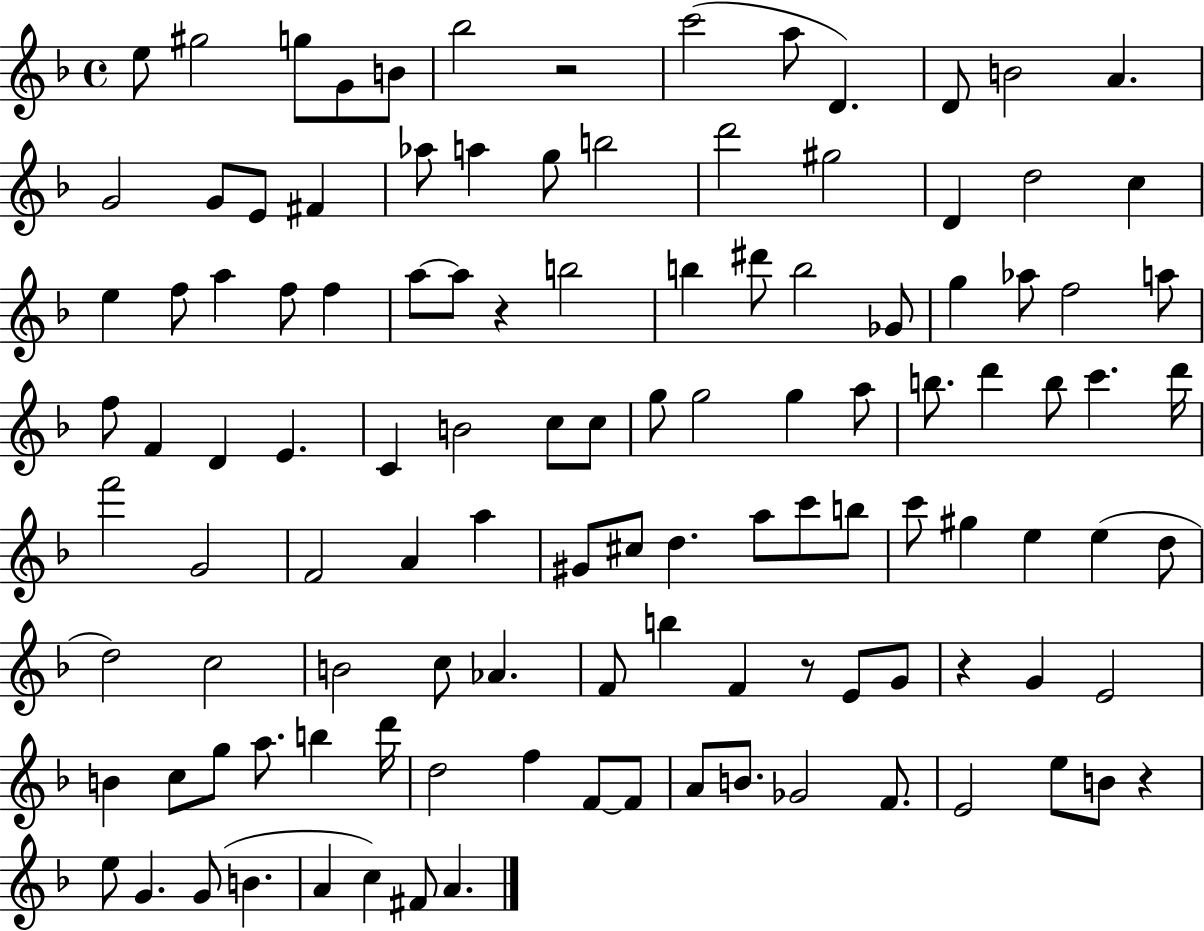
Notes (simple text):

E5/e G#5/h G5/e G4/e B4/e Bb5/h R/h C6/h A5/e D4/q. D4/e B4/h A4/q. G4/h G4/e E4/e F#4/q Ab5/e A5/q G5/e B5/h D6/h G#5/h D4/q D5/h C5/q E5/q F5/e A5/q F5/e F5/q A5/e A5/e R/q B5/h B5/q D#6/e B5/h Gb4/e G5/q Ab5/e F5/h A5/e F5/e F4/q D4/q E4/q. C4/q B4/h C5/e C5/e G5/e G5/h G5/q A5/e B5/e. D6/q B5/e C6/q. D6/s F6/h G4/h F4/h A4/q A5/q G#4/e C#5/e D5/q. A5/e C6/e B5/e C6/e G#5/q E5/q E5/q D5/e D5/h C5/h B4/h C5/e Ab4/q. F4/e B5/q F4/q R/e E4/e G4/e R/q G4/q E4/h B4/q C5/e G5/e A5/e. B5/q D6/s D5/h F5/q F4/e F4/e A4/e B4/e. Gb4/h F4/e. E4/h E5/e B4/e R/q E5/e G4/q. G4/e B4/q. A4/q C5/q F#4/e A4/q.